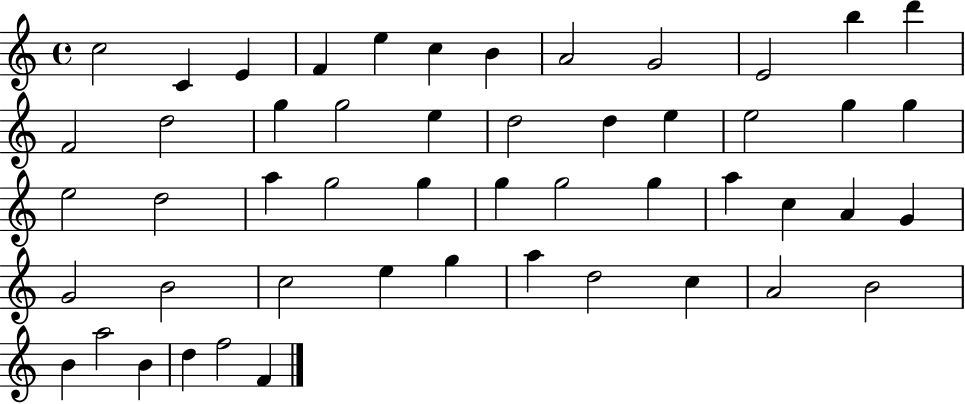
C5/h C4/q E4/q F4/q E5/q C5/q B4/q A4/h G4/h E4/h B5/q D6/q F4/h D5/h G5/q G5/h E5/q D5/h D5/q E5/q E5/h G5/q G5/q E5/h D5/h A5/q G5/h G5/q G5/q G5/h G5/q A5/q C5/q A4/q G4/q G4/h B4/h C5/h E5/q G5/q A5/q D5/h C5/q A4/h B4/h B4/q A5/h B4/q D5/q F5/h F4/q